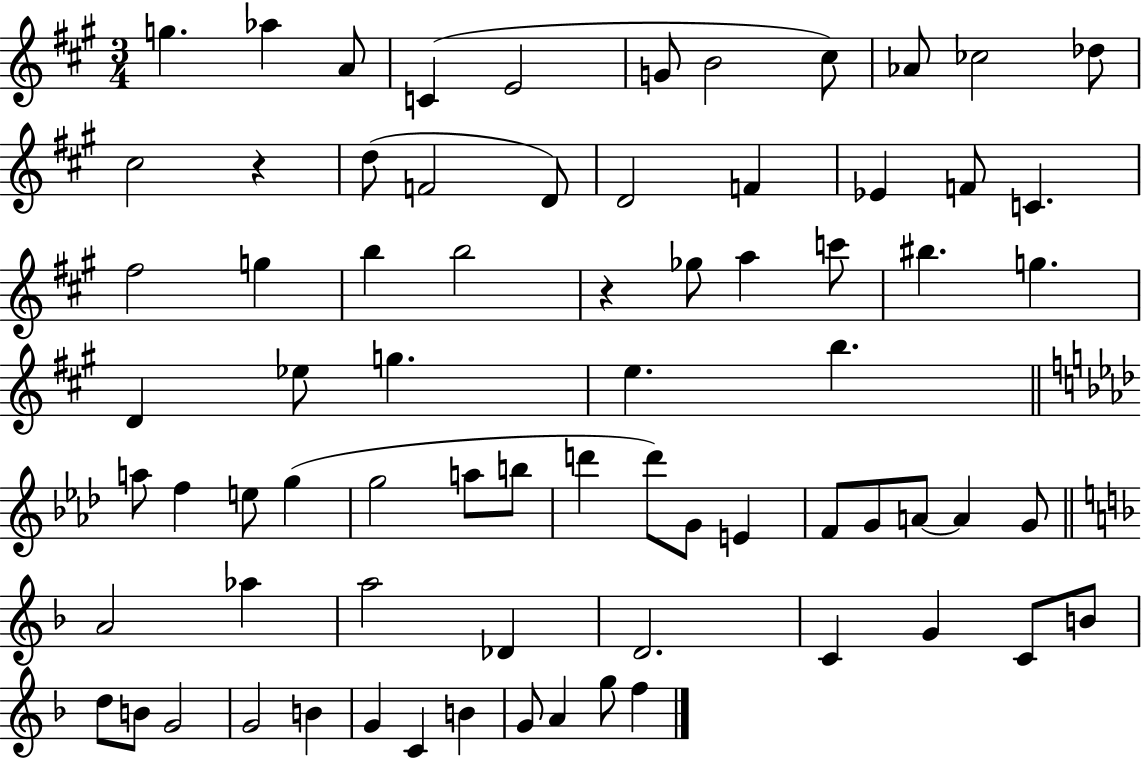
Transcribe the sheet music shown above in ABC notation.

X:1
T:
M:3/4
L:1/8
K:A
=g3 _a2 =A | (=C2 E4 | =G B4 c) | _A _c4 _d |
c4 z2 | (d =F4 D) | D4 =F2 | _E2 =F =C3 |
f4 =g2 | b2 b4 | z2 _g a2 =c' | ^b3 =g3 |
D2 _e =g3 | e3 b3 ||
K:Ab
=a f2 =e (g2 | g4 =a =b | =d'2 =d') G =E2 | F G =A- =A2 G ||
K:Dm
A4 _a2 | a4 _D2 | D6 | C2 G2 C =B |
d =B G4 | G4 =B2 | G2 C2 =B2 | G A2 g f2 |]